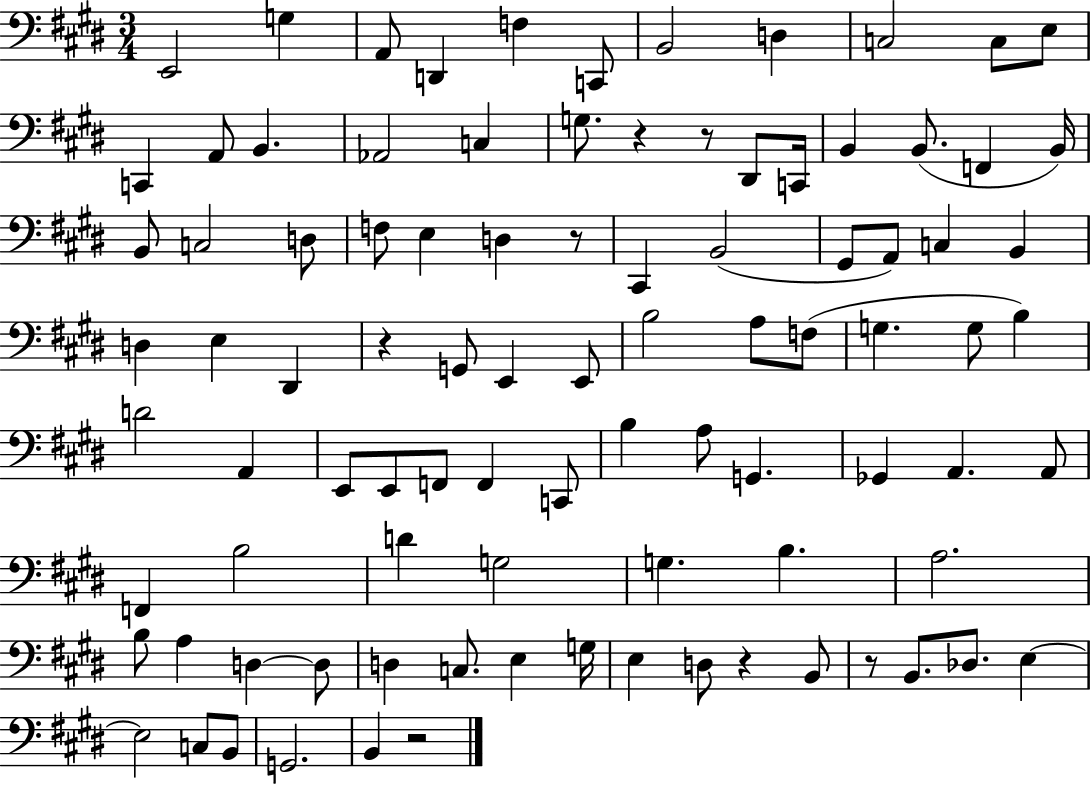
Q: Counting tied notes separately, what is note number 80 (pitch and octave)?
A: Db3